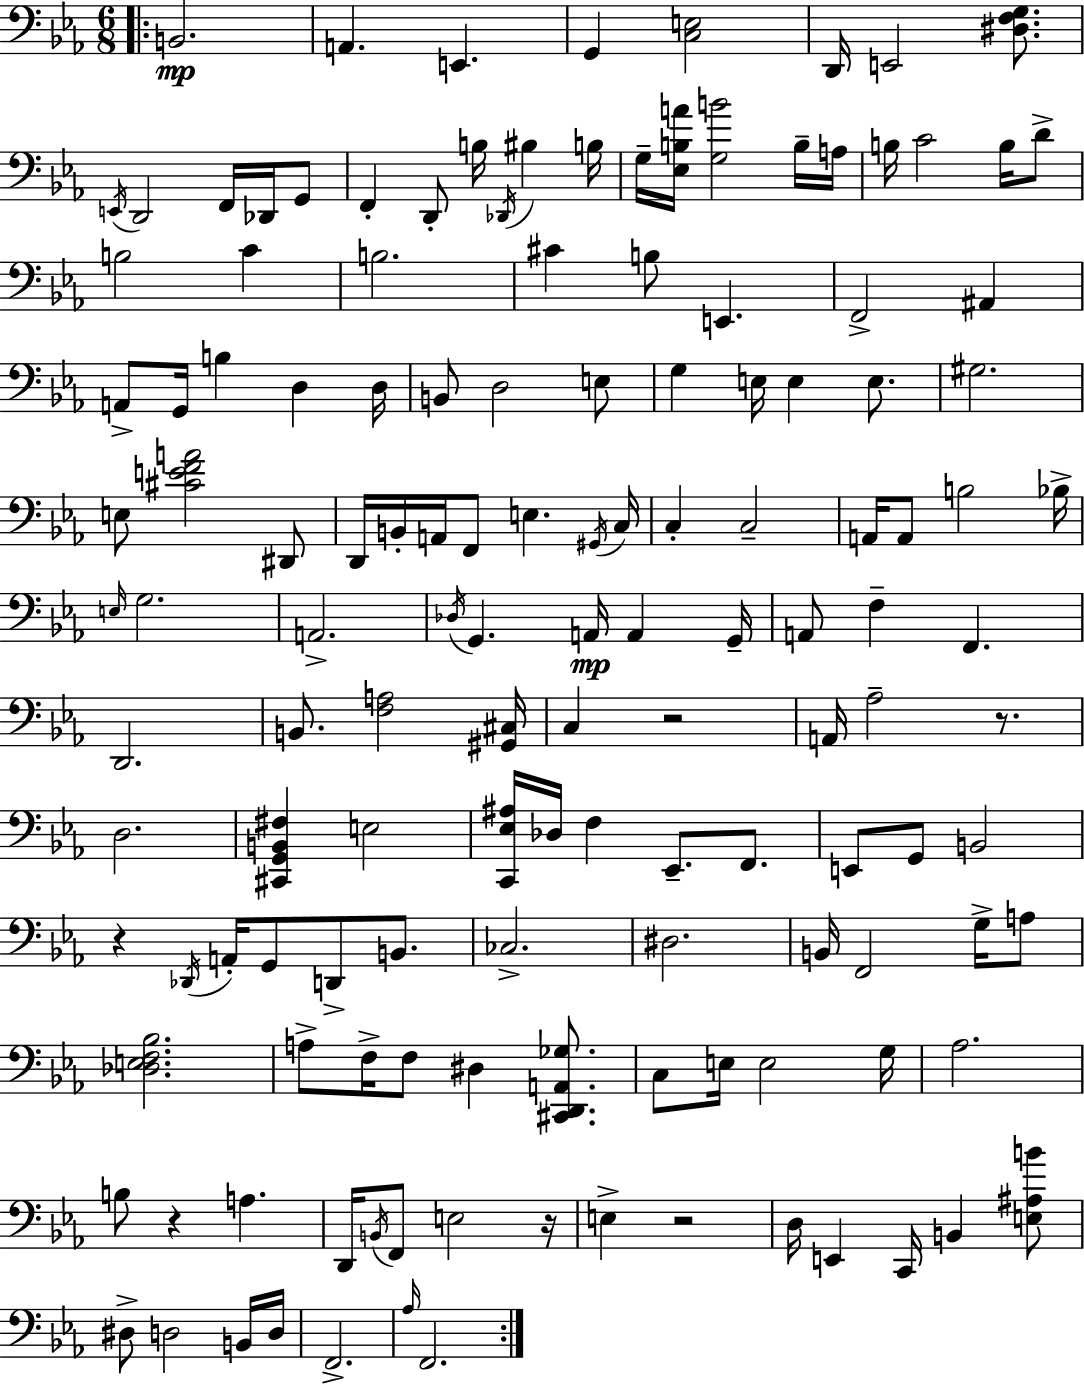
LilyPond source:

{
  \clef bass
  \numericTimeSignature
  \time 6/8
  \key c \minor
  \repeat volta 2 { \bar ".|:" b,2.\mp | a,4. e,4. | g,4 <c e>2 | d,16 e,2 <dis f g>8. | \break \acciaccatura { e,16 } d,2 f,16 des,16 g,8 | f,4-. d,8-. b16 \acciaccatura { des,16 } bis4 b16 | g16-- <ees b a'>16 <g b'>2 b16-- a16 | b16 c'2 b16 d'8-> | \break b2 c'4 | b2. | cis'4 b8 e,4. | f,2-> ais,4 | \break a,8-> g,16 b4 d4 d16 | b,8 d2 e8 | g4 e16 e4 e8. | gis2. | \break e8 <cis' e' f' a'>2 dis,8 | d,16 b,16-. a,16 f,8 e4. \acciaccatura { gis,16 } c16 | c4-. c2-- | a,16 a,8 b2 bes16-> | \break \grace { e16 } g2. | a,2.-> | \acciaccatura { des16 } g,4. a,16\mp a,4 g,16-- | a,8 f4-- f,4. | \break d,2. | b,8. <f a>2 <gis, cis>16 | c4 r2 | a,16 aes2-- r8. | \break d2. | <cis, g, b, fis>4 e2 | <c, ees ais>16 des16 f4 ees,8.-- f,8. | e,8 g,8 b,2 | \break r4 \acciaccatura { des,16 } a,16-. g,8 d,8-> b,8. | ces2.-> | dis2. | b,16 f,2 g16-> a8 | \break <des e f bes>2. | a8-> f16-> f8 dis4 <cis, d, a, ges>8. | c8 e16 e2 g16 | aes2. | \break b8 r4 a4. | d,16 \acciaccatura { b,16 } f,8 e2 r16 | e4-> r2 | d16 e,4 c,16 b,4 <e ais b'>8 | \break dis8-> d2 b,16 d16 | f,2.-> | \grace { aes16 } f,2. | }
}